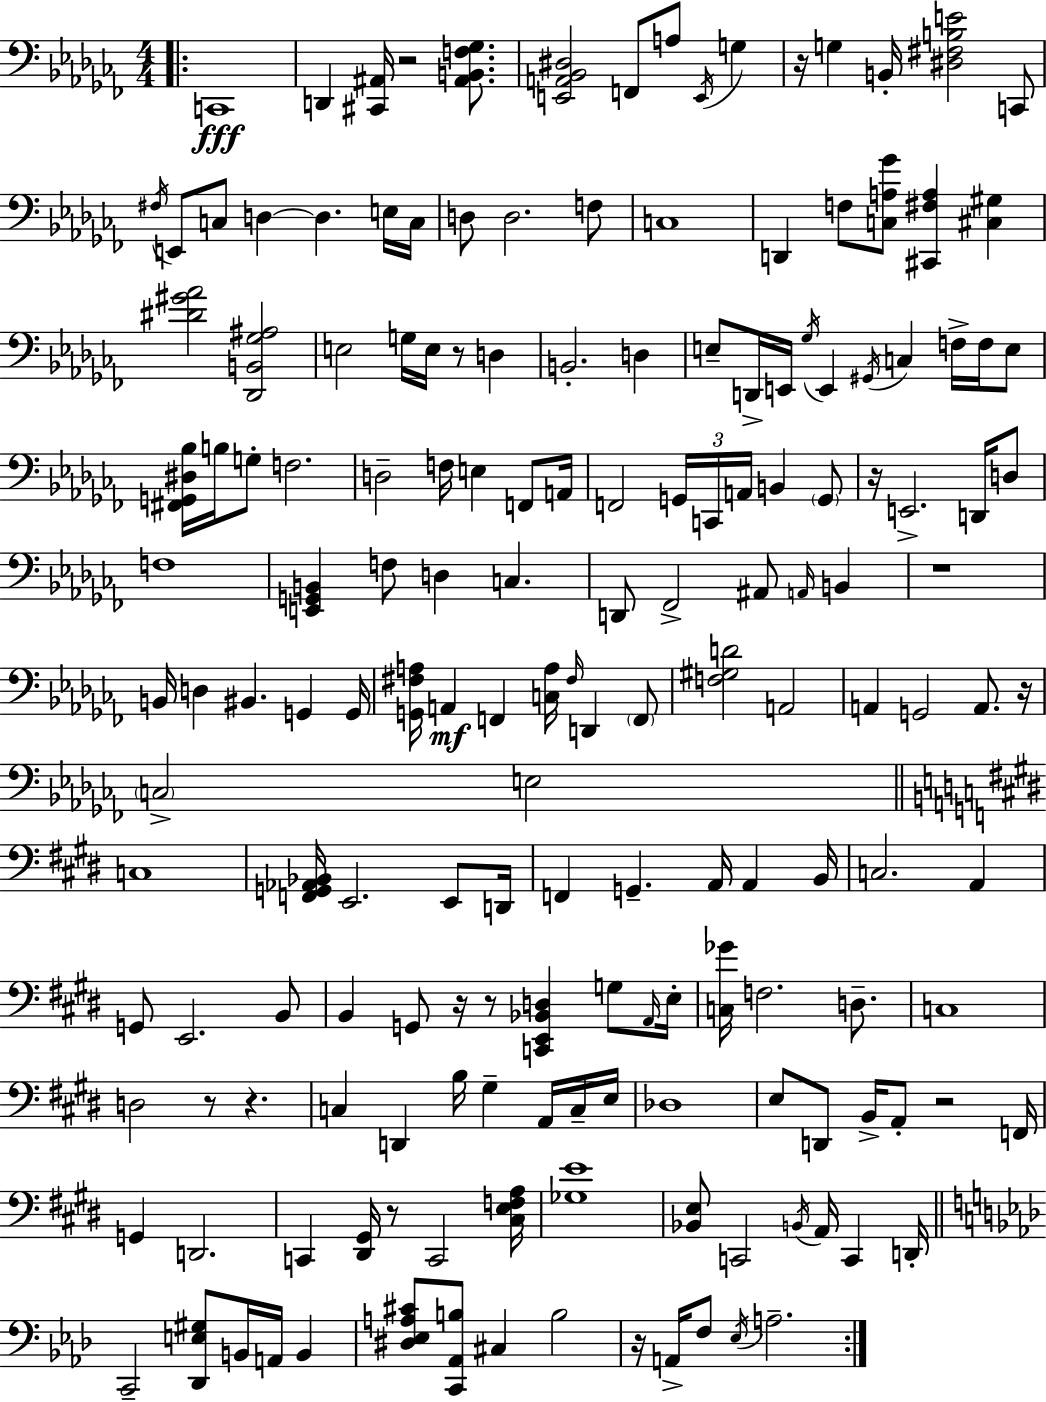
{
  \clef bass
  \numericTimeSignature
  \time 4/4
  \key aes \minor
  \repeat volta 2 { \bar ".|:" c,1\fff | d,4 <cis, ais,>16 r2 <ais, b, f ges>8. | <e, a, bes, dis>2 f,8 a8 \acciaccatura { e,16 } g4 | r16 g4 b,16-. <dis fis b e'>2 c,8 | \break \acciaccatura { fis16 } e,8 c8 d4~ d4. e16 c16 | d8 d2. f8 | c1 | d,4 f8 <c a ges'>8 <cis, fis a>4 <cis gis>4 | \break <dis' gis' aes'>2 <des, b, ges ais>2 | e2 g16 e16 r8 d4 | b,2.-. d4 | e8-- d,16-> e,16 \acciaccatura { ges16 } e,4 \acciaccatura { gis,16 } c4 f16-> f16 e8 | \break <fis, g, dis bes>16 b16 g8-. f2. | d2-- f16 e4 f,8 a,16 | f,2 \tuplet 3/2 { g,16 c,16 a,16 } b,4 \parenthesize g,8 | r16 e,2.-> d,16 d8 | \break f1 | <e, g, b,>4 f8 d4 c4. | d,8 fes,2-> ais,8 \grace { a,16 } b,4 | r1 | \break b,16 d4 bis,4. g,4 g,16 | <g, fis a>16 a,4\mf f,4 <c a>16 \grace { fis16 } d,4 \parenthesize f,8 | <f gis d'>2 a,2 | a,4 g,2 a,8. r16 | \break \parenthesize c2-> e2 | \bar "||" \break \key e \major c1 | <f, g, aes, bes,>16 e,2. e,8 d,16 | f,4 g,4.-- a,16 a,4 b,16 | c2. a,4 | \break g,8 e,2. b,8 | b,4 g,8 r16 r8 <c, e, bes, d>4 g8 \grace { a,16 } e16-. | <c ges'>16 f2. d8.-- | c1 | \break d2 r8 r4. | c4 d,4 b16 gis4-- a,16 c16-- e16 | des1 | e8 d,8 b,16-> a,8-. r2 f,16 | \break g,4 d,2. | c,4 <dis, gis,>16 r8 c,2 <cis e f a>16 | <ges e'>1 | <bes, e>8 c,2 \acciaccatura { b,16 } a,16 c,4 d,16-. | \break \bar "||" \break \key aes \major c,2-- <des, e gis>8 b,16 a,16 b,4 | <dis ees a cis'>8 <c, aes, b>8 cis4 b2 | r16 a,16-> f8 \acciaccatura { ees16 } a2.-- | }
}